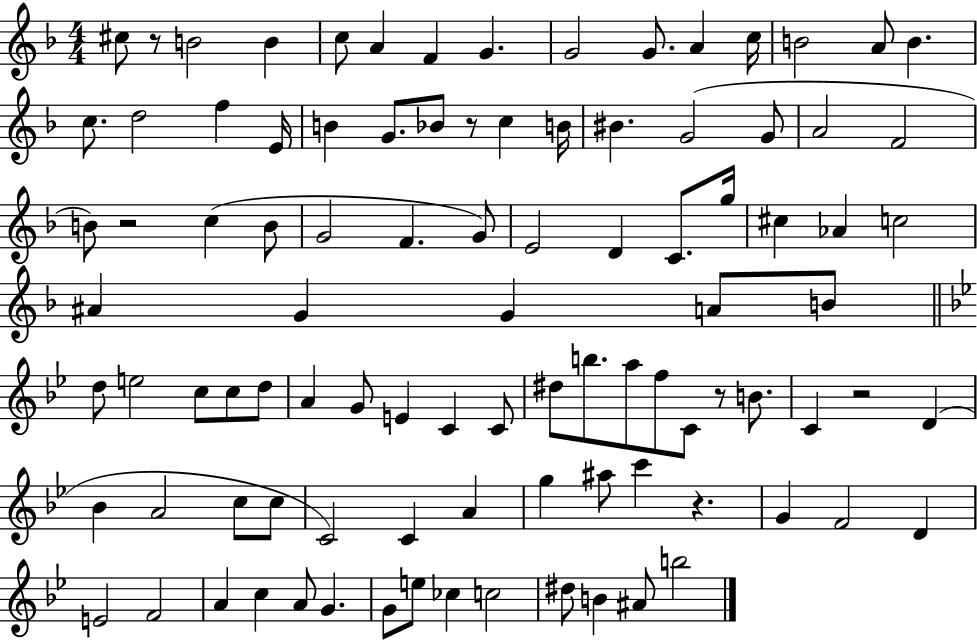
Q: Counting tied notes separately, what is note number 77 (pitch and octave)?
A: D4